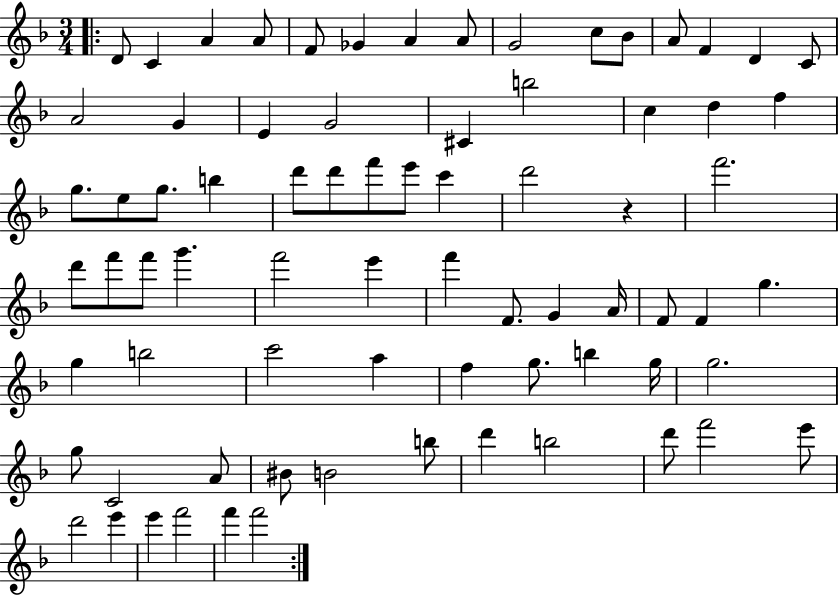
{
  \clef treble
  \numericTimeSignature
  \time 3/4
  \key f \major
  \repeat volta 2 { \bar ".|:" d'8 c'4 a'4 a'8 | f'8 ges'4 a'4 a'8 | g'2 c''8 bes'8 | a'8 f'4 d'4 c'8 | \break a'2 g'4 | e'4 g'2 | cis'4 b''2 | c''4 d''4 f''4 | \break g''8. e''8 g''8. b''4 | d'''8 d'''8 f'''8 e'''8 c'''4 | d'''2 r4 | f'''2. | \break d'''8 f'''8 f'''8 g'''4. | f'''2 e'''4 | f'''4 f'8. g'4 a'16 | f'8 f'4 g''4. | \break g''4 b''2 | c'''2 a''4 | f''4 g''8. b''4 g''16 | g''2. | \break g''8 c'2 a'8 | bis'8 b'2 b''8 | d'''4 b''2 | d'''8 f'''2 e'''8 | \break d'''2 e'''4 | e'''4 f'''2 | f'''4 f'''2 | }
}